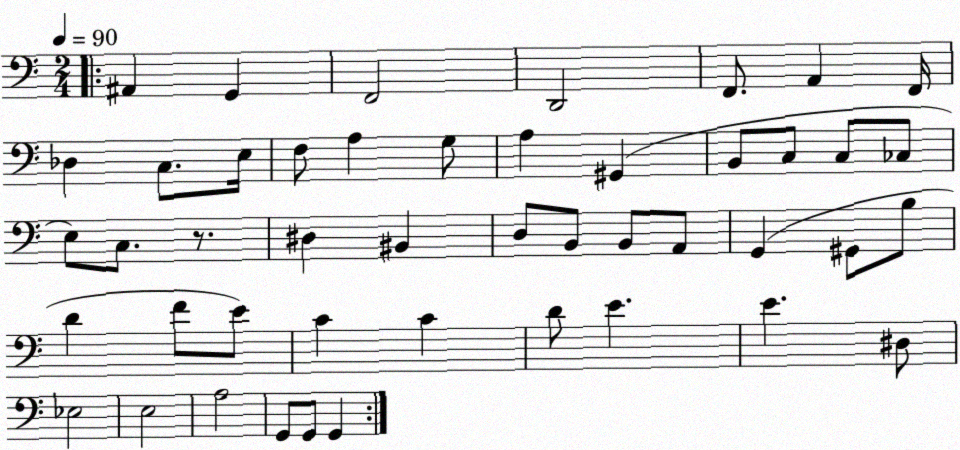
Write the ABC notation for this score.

X:1
T:
M:2/4
L:1/8
Q:1/4=90
K:C clef=bass
|: ^A,,2 G,,2 | F,,4 | D,,4 | F,,3/2 A,,2 F,,/2 |
_D,2 C,3/2 E,/2 | F, A,2 G, | A,2 (^G,,2 | B,, C, C, _C, |
E,) C,3/2 z3/2 | ^D,2 ^B,,2 | D, B,, B,, A,, | (G,,2 ^G,, B, |
D2 F E) | C2 C2 | D E3 | E3 ^D, |
_E,4 | E,4 | A,4 | G,, G,, G,,2 :|